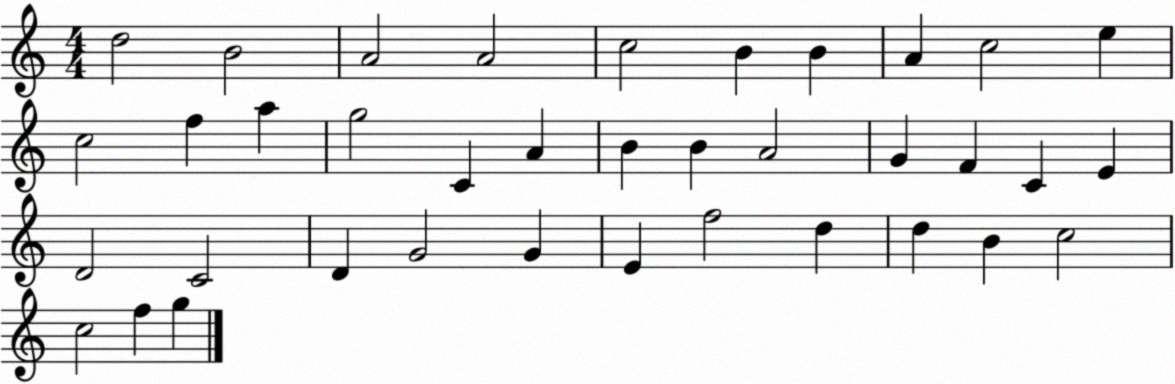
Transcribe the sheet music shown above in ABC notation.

X:1
T:
M:4/4
L:1/8
K:C
d4 B4 | A4 A4 | c4 B2 B2 | A2 c4 e2 |
c4 f2 a2 | g4 C2 A2 | B2 B2 A4 | G2 F2 C2 E2 |
D4 C4 | D2 G4 G2 | E2 f4 d2 | d2 B2 c4 |
c4 f2 g2 |]